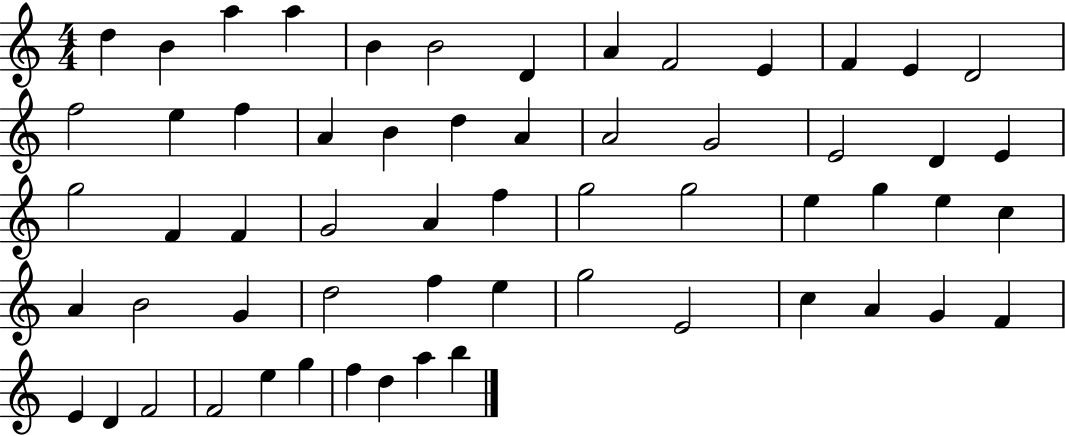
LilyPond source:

{
  \clef treble
  \numericTimeSignature
  \time 4/4
  \key c \major
  d''4 b'4 a''4 a''4 | b'4 b'2 d'4 | a'4 f'2 e'4 | f'4 e'4 d'2 | \break f''2 e''4 f''4 | a'4 b'4 d''4 a'4 | a'2 g'2 | e'2 d'4 e'4 | \break g''2 f'4 f'4 | g'2 a'4 f''4 | g''2 g''2 | e''4 g''4 e''4 c''4 | \break a'4 b'2 g'4 | d''2 f''4 e''4 | g''2 e'2 | c''4 a'4 g'4 f'4 | \break e'4 d'4 f'2 | f'2 e''4 g''4 | f''4 d''4 a''4 b''4 | \bar "|."
}